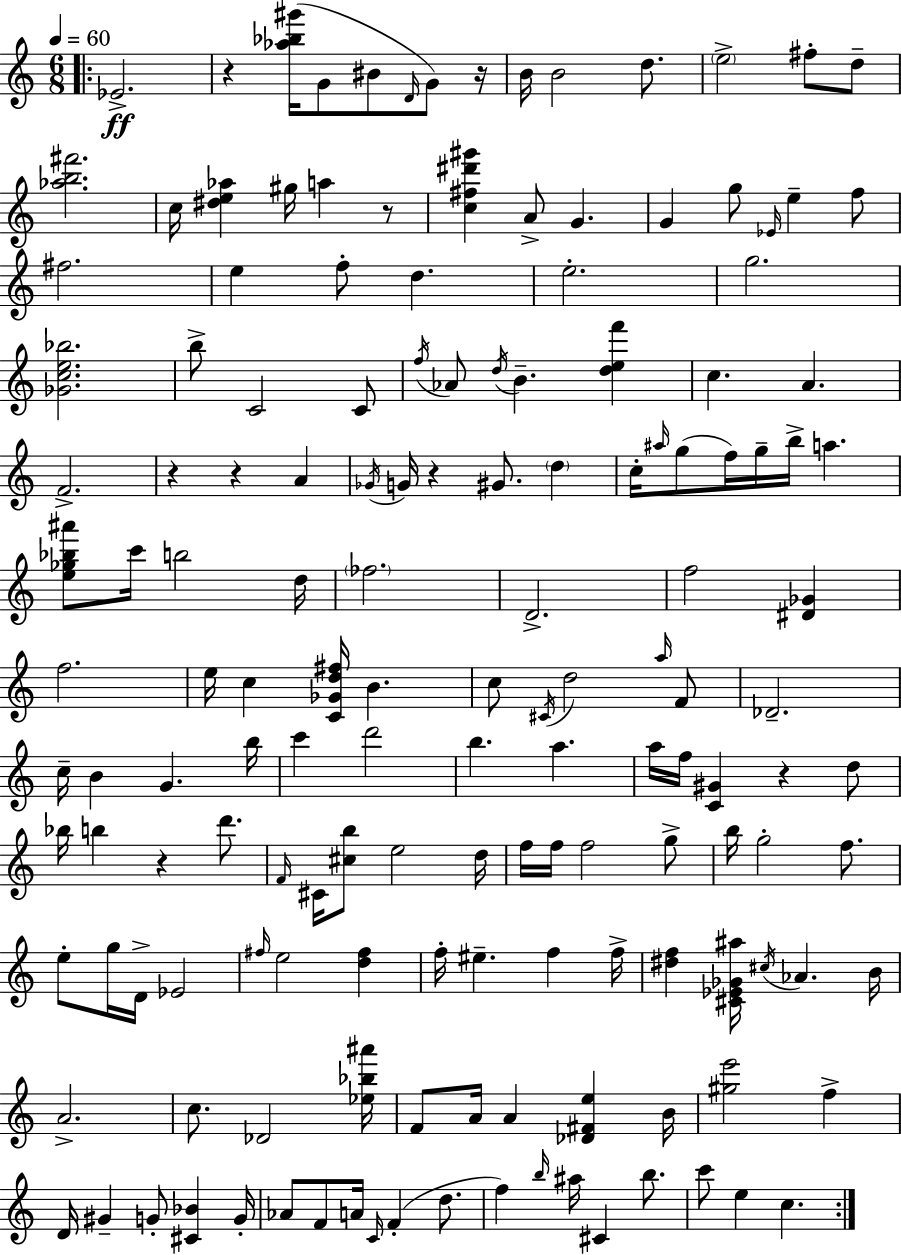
X:1
T:
M:6/8
L:1/8
Q:1/4=60
K:C
|: !ff!!accent!_E6 | z2 ([_a_b^g']/2 =G ^B {D/2} =G) z/2 | B/2 B4 d3/2 | !accent!e4 .^f !tenuto!d |
[_ab^f']6 | c/2 [^de_a]2 ^g/2 =a2 z | [c^f^d'^g']2 !accent!A =G3 | G2 g {_E/2} !tenuto!=e2 f |
^f6 | e2 .f d3 | .e6 | g6 |
[_Gce_b]6 | !accent!b C4 C | {/f/2} _A {/d/2} !tenuto!B3 [def']2 | c3 A3 |
!accent!F6 | z2 z2 A2 | {/_G/2} =G/2 z2 ^G3/2 d2 | .c/2 {^a/2} (g f/2) !tenuto!g/2 !accent!b/2 =a3 |
[e_g_b^a'] c'/2 =b4 d/2 | _f6 | !accent!D6 | f4 [^D_G]2 |
f6 | e/2 c2 [C_Gd^f]/2 B3 | c {/^C/2} d4 {a/2} F | !tenuto!_D6 |
!tenuto!c/2 B2 G3 b/2 | c'2 d'4 | b3 a3 | a/2 f/2 [C^G]2 z2 d |
_b/2 =b2 z2 d'3/2 | {F/2} ^C/2 [^cb] e4 d/2 | f/2 f/2 f4 !accent!g | b/2 .g4 f3/2 |
.e g/2 !accent!D/2 _E4 | {^f/2} e4 [d^f]2 | .f/2 !tenuto!^e3 f2 !accent!f/2 | [^df]2 [^C_E_G^a]/2 {/^c/2} _A3 B/2 |
!accent!A6 | c3/2 _D4 [_e_b^a']/2 | F A/2 A2 [_D^Fe]2 B/2 | [^ge']4 !accent!f2 |
D/2 !tenuto!^G2 .=G [^C_B]2 .=G/2 | _A F =A/2 {C/2} (.F2 d3/2 | f2) {b/2} ^a/2 ^C2 b3/2 | c' e2 c3 :|